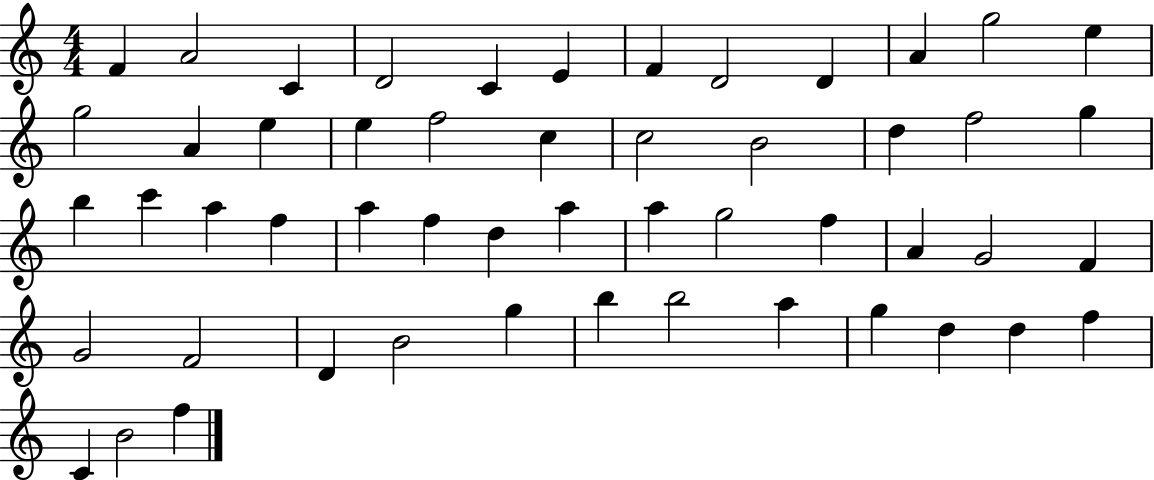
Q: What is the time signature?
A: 4/4